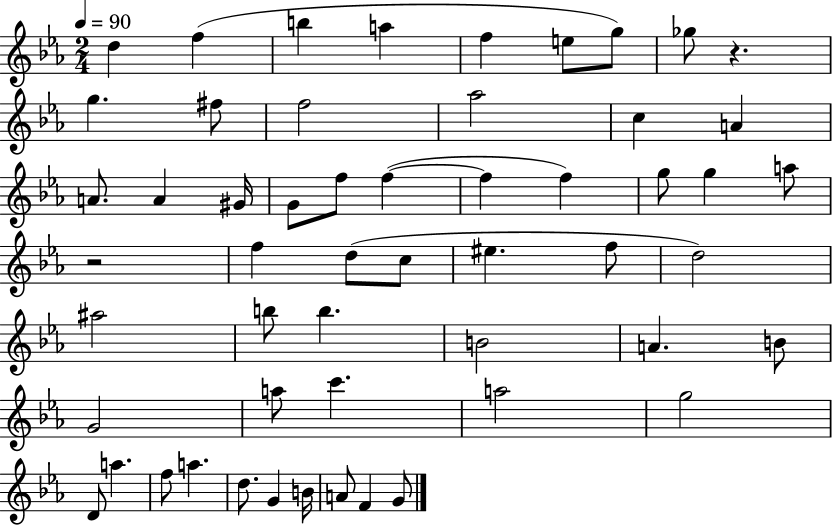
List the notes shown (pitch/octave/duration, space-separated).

D5/q F5/q B5/q A5/q F5/q E5/e G5/e Gb5/e R/q. G5/q. F#5/e F5/h Ab5/h C5/q A4/q A4/e. A4/q G#4/s G4/e F5/e F5/q F5/q F5/q G5/e G5/q A5/e R/h F5/q D5/e C5/e E#5/q. F5/e D5/h A#5/h B5/e B5/q. B4/h A4/q. B4/e G4/h A5/e C6/q. A5/h G5/h D4/e A5/q. F5/e A5/q. D5/e. G4/q B4/s A4/e F4/q G4/e